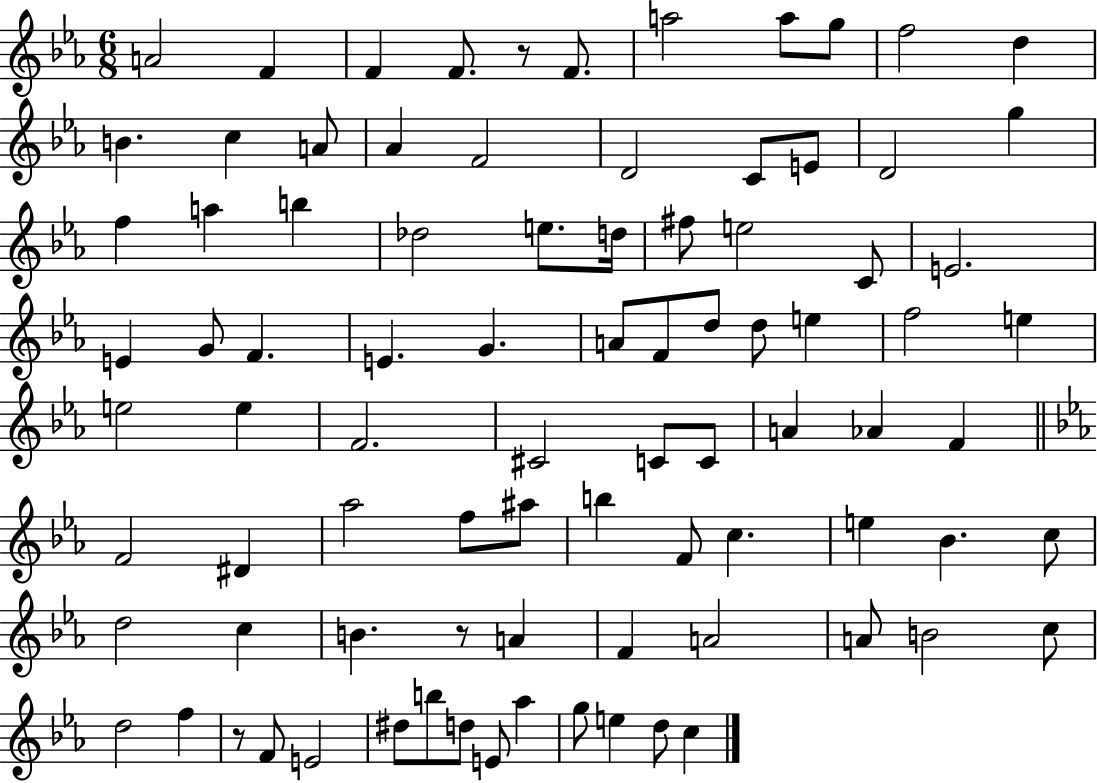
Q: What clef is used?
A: treble